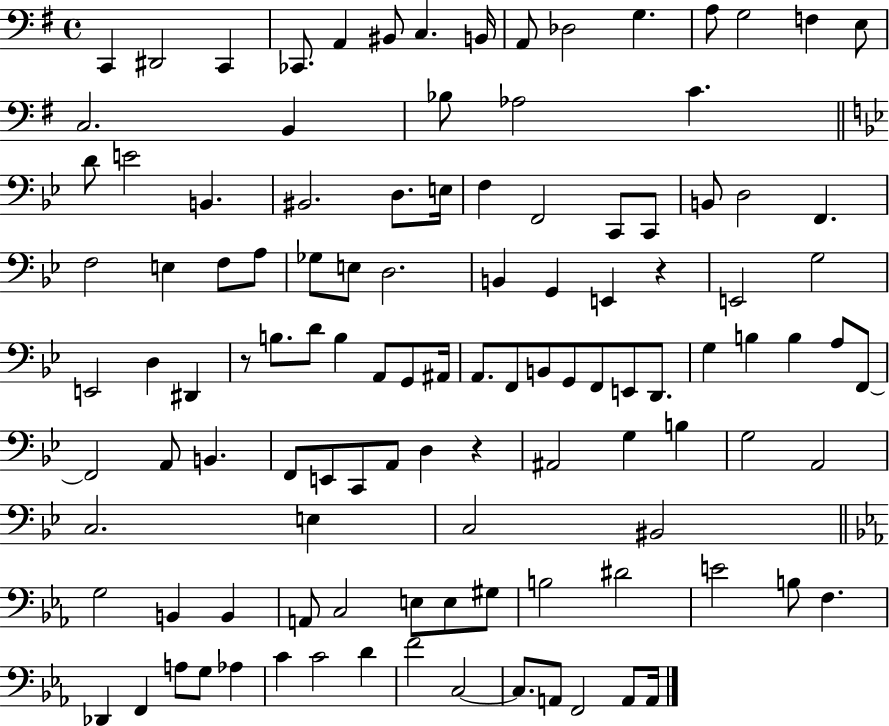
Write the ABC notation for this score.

X:1
T:
M:C
L:1/8
K:G clef=bass
C,,2 ^D,,4 C,,2 | _C,,3/2 A,,2 ^B,, =C,3 =B,,/2 | A,, _D,4 G,3 | A, G,4 =F,2 E, |
C,6 B,,2 | _B, _A,4 C3 ||
K:Gm clef=bass
D =E4 =B,,3 | ^B,,6 D,3/2 =E,/2 | F,2 F,,4 C,, C,, | =B,, D,4 F,,3 |
F,4 =E,2 F, A, | _G, =E, D,6 | =B,,2 G,,2 =E,,2 z2 | =E,,4 G,4 |
=E,,4 D,2 ^D,,2 | z =B,3/2 D =B,2 A,, G,, ^A,,/2 | A,,3/2 F,, =B,, G,, F,, =E,, D,,3/2 | G,2 =B,2 =B,2 A, F,,- |
F,,4 A,, =B,,3 | F,, =E,, C,, A,, D,2 z2 | ^A,,4 G,2 =B,2 | G,4 A,,4 |
C,6 =E,2 | C,4 ^B,,4 ||
K:Cm clef=bass
G,4 =B,,2 =B,,2 | =A,, C,4 =E, =E, ^G, | =B,4 ^D4 | =E4 =B, F,3 |
_D,,2 F,,2 =A, G, _A,2 | C2 C4 D2 | F4 C,4- | C,3/2 =A,, F,,4 =A,, =A,,/2 |]